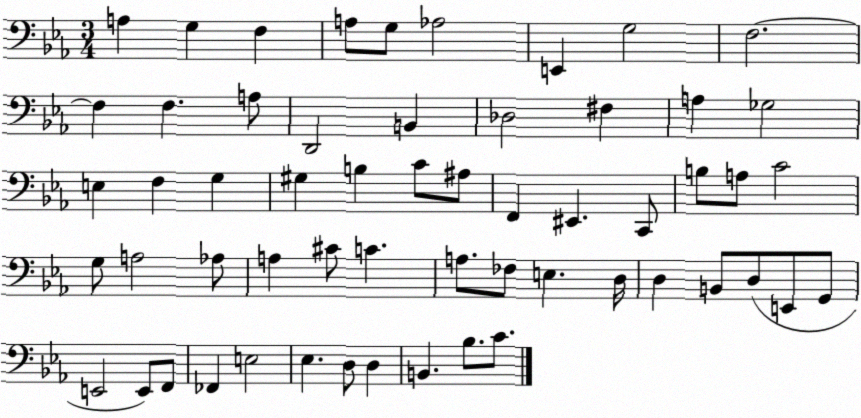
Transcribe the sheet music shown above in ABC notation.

X:1
T:
M:3/4
L:1/8
K:Eb clef=bass
=A,2 G,2 F,2 | =A, G, _A,4 | =E,,2 G,4 | F,6- |
F,2 F,3 =A, | D,,4 =B,,2 | _D,4 ^F,2 | =A,2 _G,4 |
=E,2 F,2 G,2 | ^G,2 =B,2 C ^A, | F,,2 ^E,,3 C,, | =B, =A, C4 |
G, =A,4 _A, | =A,2 ^C =C3 | =A,3/2 _F, =E,3 D,/2 | D,2 =B,, (D, =E,, G,, |
=E,,4 =E,,) F,, | _F,,2 =E,4 | E,3 D, D,2 | =B,,3 _B,3/2 C3/2 |]